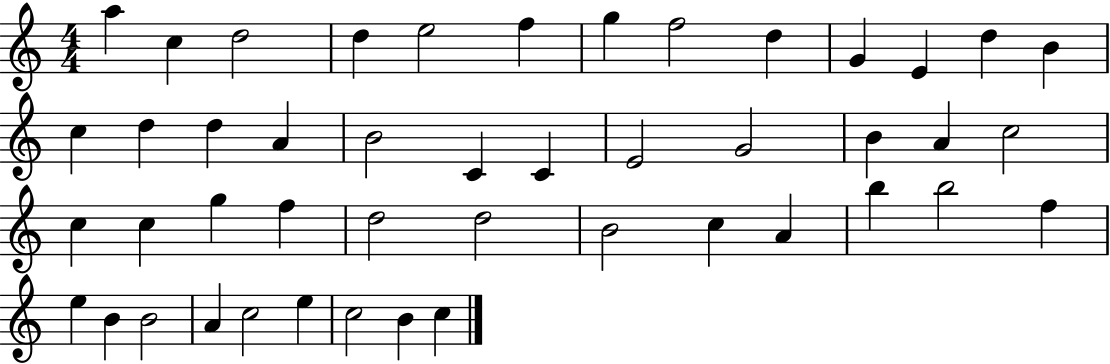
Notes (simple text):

A5/q C5/q D5/h D5/q E5/h F5/q G5/q F5/h D5/q G4/q E4/q D5/q B4/q C5/q D5/q D5/q A4/q B4/h C4/q C4/q E4/h G4/h B4/q A4/q C5/h C5/q C5/q G5/q F5/q D5/h D5/h B4/h C5/q A4/q B5/q B5/h F5/q E5/q B4/q B4/h A4/q C5/h E5/q C5/h B4/q C5/q